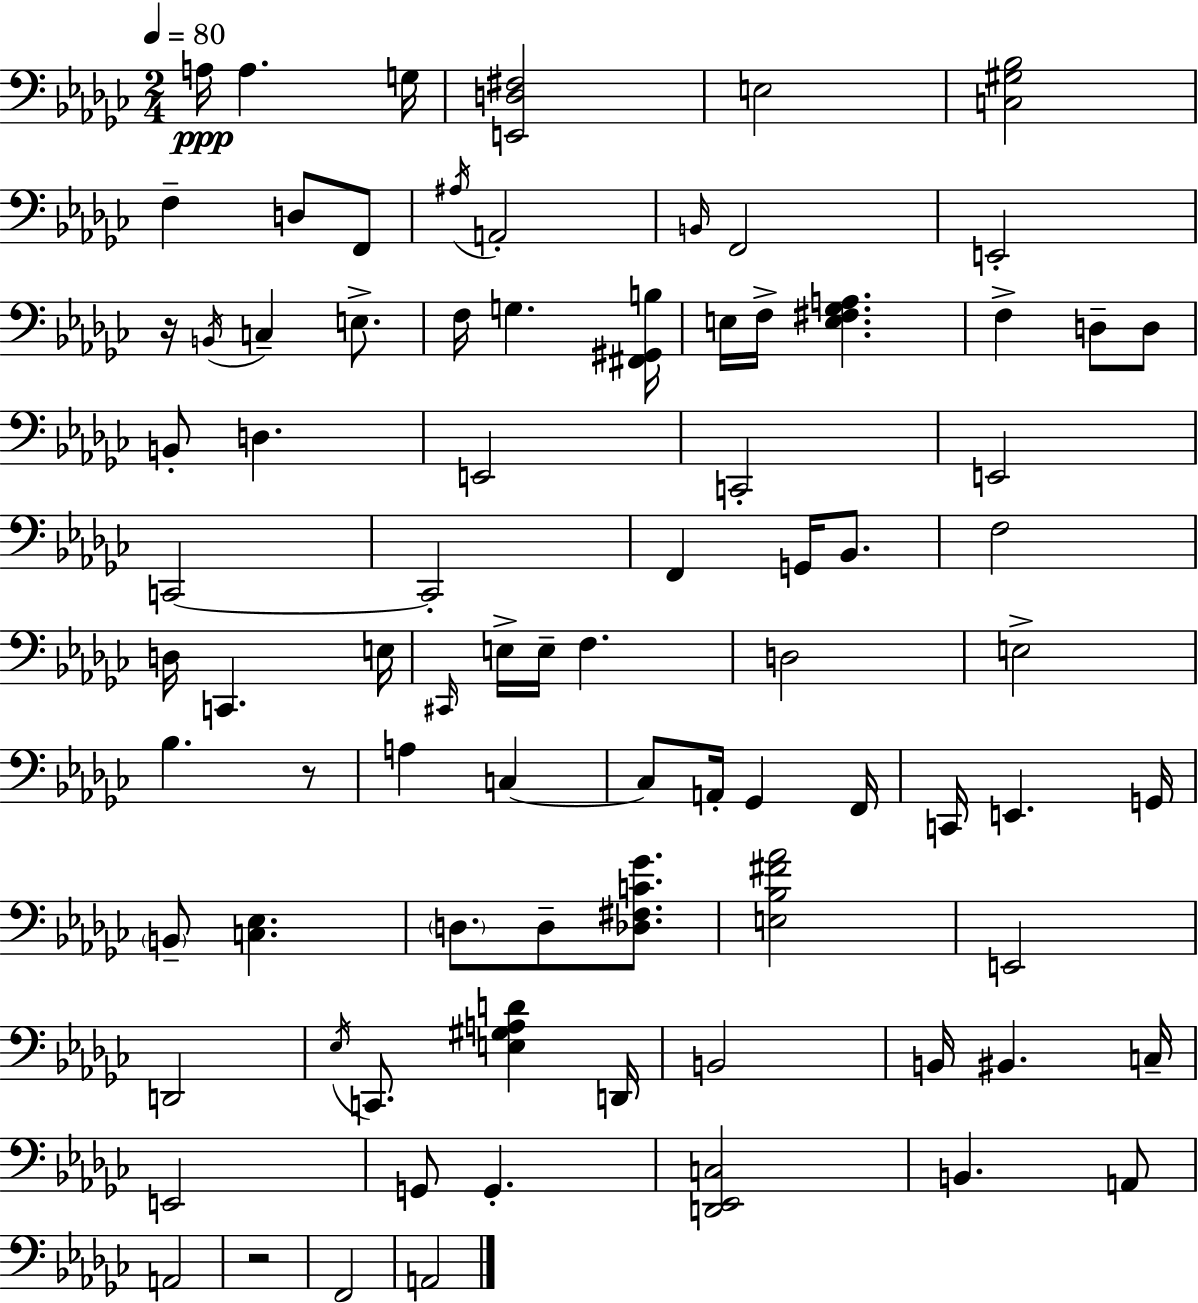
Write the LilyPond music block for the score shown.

{
  \clef bass
  \numericTimeSignature
  \time 2/4
  \key ees \minor
  \tempo 4 = 80
  a16\ppp a4. g16 | <e, d fis>2 | e2 | <c gis bes>2 | \break f4-- d8 f,8 | \acciaccatura { ais16 } a,2-. | \grace { b,16 } f,2 | e,2-. | \break r16 \acciaccatura { b,16 } c4-- e8.-> | f16 g4. <fis, gis, b>16 | e16 f16-> <e fis ges a>4. | f4-> d8-- d8 | \break b,8-. d4. | e,2 | c,2-. | e,2 | \break c,2~ | c,2-. | f,4 g,16 bes,8. | f2 | \break d16 c,4. e16 | \grace { cis,16 } e16-> e16-- f4. | d2 | e2-> | \break bes4. r8 | a4 c4~ | c8 a,16-. ges,4 f,16 | c,16 e,4. g,16 | \break \parenthesize b,8-- <c ees>4. | \parenthesize d8. d8-- <des fis c' ges'>8. | <e bes fis' aes'>2 | e,2 | \break d,2 | \acciaccatura { ees16 } c,8. <e gis a d'>4 d,16 | b,2 | b,16 bis,4. c16-- | \break e,2 | g,8 g,4.-. | <d, ees, c>2 | b,4. a,8 | \break a,2 | r2 | f,2 | a,2 | \break \bar "|."
}